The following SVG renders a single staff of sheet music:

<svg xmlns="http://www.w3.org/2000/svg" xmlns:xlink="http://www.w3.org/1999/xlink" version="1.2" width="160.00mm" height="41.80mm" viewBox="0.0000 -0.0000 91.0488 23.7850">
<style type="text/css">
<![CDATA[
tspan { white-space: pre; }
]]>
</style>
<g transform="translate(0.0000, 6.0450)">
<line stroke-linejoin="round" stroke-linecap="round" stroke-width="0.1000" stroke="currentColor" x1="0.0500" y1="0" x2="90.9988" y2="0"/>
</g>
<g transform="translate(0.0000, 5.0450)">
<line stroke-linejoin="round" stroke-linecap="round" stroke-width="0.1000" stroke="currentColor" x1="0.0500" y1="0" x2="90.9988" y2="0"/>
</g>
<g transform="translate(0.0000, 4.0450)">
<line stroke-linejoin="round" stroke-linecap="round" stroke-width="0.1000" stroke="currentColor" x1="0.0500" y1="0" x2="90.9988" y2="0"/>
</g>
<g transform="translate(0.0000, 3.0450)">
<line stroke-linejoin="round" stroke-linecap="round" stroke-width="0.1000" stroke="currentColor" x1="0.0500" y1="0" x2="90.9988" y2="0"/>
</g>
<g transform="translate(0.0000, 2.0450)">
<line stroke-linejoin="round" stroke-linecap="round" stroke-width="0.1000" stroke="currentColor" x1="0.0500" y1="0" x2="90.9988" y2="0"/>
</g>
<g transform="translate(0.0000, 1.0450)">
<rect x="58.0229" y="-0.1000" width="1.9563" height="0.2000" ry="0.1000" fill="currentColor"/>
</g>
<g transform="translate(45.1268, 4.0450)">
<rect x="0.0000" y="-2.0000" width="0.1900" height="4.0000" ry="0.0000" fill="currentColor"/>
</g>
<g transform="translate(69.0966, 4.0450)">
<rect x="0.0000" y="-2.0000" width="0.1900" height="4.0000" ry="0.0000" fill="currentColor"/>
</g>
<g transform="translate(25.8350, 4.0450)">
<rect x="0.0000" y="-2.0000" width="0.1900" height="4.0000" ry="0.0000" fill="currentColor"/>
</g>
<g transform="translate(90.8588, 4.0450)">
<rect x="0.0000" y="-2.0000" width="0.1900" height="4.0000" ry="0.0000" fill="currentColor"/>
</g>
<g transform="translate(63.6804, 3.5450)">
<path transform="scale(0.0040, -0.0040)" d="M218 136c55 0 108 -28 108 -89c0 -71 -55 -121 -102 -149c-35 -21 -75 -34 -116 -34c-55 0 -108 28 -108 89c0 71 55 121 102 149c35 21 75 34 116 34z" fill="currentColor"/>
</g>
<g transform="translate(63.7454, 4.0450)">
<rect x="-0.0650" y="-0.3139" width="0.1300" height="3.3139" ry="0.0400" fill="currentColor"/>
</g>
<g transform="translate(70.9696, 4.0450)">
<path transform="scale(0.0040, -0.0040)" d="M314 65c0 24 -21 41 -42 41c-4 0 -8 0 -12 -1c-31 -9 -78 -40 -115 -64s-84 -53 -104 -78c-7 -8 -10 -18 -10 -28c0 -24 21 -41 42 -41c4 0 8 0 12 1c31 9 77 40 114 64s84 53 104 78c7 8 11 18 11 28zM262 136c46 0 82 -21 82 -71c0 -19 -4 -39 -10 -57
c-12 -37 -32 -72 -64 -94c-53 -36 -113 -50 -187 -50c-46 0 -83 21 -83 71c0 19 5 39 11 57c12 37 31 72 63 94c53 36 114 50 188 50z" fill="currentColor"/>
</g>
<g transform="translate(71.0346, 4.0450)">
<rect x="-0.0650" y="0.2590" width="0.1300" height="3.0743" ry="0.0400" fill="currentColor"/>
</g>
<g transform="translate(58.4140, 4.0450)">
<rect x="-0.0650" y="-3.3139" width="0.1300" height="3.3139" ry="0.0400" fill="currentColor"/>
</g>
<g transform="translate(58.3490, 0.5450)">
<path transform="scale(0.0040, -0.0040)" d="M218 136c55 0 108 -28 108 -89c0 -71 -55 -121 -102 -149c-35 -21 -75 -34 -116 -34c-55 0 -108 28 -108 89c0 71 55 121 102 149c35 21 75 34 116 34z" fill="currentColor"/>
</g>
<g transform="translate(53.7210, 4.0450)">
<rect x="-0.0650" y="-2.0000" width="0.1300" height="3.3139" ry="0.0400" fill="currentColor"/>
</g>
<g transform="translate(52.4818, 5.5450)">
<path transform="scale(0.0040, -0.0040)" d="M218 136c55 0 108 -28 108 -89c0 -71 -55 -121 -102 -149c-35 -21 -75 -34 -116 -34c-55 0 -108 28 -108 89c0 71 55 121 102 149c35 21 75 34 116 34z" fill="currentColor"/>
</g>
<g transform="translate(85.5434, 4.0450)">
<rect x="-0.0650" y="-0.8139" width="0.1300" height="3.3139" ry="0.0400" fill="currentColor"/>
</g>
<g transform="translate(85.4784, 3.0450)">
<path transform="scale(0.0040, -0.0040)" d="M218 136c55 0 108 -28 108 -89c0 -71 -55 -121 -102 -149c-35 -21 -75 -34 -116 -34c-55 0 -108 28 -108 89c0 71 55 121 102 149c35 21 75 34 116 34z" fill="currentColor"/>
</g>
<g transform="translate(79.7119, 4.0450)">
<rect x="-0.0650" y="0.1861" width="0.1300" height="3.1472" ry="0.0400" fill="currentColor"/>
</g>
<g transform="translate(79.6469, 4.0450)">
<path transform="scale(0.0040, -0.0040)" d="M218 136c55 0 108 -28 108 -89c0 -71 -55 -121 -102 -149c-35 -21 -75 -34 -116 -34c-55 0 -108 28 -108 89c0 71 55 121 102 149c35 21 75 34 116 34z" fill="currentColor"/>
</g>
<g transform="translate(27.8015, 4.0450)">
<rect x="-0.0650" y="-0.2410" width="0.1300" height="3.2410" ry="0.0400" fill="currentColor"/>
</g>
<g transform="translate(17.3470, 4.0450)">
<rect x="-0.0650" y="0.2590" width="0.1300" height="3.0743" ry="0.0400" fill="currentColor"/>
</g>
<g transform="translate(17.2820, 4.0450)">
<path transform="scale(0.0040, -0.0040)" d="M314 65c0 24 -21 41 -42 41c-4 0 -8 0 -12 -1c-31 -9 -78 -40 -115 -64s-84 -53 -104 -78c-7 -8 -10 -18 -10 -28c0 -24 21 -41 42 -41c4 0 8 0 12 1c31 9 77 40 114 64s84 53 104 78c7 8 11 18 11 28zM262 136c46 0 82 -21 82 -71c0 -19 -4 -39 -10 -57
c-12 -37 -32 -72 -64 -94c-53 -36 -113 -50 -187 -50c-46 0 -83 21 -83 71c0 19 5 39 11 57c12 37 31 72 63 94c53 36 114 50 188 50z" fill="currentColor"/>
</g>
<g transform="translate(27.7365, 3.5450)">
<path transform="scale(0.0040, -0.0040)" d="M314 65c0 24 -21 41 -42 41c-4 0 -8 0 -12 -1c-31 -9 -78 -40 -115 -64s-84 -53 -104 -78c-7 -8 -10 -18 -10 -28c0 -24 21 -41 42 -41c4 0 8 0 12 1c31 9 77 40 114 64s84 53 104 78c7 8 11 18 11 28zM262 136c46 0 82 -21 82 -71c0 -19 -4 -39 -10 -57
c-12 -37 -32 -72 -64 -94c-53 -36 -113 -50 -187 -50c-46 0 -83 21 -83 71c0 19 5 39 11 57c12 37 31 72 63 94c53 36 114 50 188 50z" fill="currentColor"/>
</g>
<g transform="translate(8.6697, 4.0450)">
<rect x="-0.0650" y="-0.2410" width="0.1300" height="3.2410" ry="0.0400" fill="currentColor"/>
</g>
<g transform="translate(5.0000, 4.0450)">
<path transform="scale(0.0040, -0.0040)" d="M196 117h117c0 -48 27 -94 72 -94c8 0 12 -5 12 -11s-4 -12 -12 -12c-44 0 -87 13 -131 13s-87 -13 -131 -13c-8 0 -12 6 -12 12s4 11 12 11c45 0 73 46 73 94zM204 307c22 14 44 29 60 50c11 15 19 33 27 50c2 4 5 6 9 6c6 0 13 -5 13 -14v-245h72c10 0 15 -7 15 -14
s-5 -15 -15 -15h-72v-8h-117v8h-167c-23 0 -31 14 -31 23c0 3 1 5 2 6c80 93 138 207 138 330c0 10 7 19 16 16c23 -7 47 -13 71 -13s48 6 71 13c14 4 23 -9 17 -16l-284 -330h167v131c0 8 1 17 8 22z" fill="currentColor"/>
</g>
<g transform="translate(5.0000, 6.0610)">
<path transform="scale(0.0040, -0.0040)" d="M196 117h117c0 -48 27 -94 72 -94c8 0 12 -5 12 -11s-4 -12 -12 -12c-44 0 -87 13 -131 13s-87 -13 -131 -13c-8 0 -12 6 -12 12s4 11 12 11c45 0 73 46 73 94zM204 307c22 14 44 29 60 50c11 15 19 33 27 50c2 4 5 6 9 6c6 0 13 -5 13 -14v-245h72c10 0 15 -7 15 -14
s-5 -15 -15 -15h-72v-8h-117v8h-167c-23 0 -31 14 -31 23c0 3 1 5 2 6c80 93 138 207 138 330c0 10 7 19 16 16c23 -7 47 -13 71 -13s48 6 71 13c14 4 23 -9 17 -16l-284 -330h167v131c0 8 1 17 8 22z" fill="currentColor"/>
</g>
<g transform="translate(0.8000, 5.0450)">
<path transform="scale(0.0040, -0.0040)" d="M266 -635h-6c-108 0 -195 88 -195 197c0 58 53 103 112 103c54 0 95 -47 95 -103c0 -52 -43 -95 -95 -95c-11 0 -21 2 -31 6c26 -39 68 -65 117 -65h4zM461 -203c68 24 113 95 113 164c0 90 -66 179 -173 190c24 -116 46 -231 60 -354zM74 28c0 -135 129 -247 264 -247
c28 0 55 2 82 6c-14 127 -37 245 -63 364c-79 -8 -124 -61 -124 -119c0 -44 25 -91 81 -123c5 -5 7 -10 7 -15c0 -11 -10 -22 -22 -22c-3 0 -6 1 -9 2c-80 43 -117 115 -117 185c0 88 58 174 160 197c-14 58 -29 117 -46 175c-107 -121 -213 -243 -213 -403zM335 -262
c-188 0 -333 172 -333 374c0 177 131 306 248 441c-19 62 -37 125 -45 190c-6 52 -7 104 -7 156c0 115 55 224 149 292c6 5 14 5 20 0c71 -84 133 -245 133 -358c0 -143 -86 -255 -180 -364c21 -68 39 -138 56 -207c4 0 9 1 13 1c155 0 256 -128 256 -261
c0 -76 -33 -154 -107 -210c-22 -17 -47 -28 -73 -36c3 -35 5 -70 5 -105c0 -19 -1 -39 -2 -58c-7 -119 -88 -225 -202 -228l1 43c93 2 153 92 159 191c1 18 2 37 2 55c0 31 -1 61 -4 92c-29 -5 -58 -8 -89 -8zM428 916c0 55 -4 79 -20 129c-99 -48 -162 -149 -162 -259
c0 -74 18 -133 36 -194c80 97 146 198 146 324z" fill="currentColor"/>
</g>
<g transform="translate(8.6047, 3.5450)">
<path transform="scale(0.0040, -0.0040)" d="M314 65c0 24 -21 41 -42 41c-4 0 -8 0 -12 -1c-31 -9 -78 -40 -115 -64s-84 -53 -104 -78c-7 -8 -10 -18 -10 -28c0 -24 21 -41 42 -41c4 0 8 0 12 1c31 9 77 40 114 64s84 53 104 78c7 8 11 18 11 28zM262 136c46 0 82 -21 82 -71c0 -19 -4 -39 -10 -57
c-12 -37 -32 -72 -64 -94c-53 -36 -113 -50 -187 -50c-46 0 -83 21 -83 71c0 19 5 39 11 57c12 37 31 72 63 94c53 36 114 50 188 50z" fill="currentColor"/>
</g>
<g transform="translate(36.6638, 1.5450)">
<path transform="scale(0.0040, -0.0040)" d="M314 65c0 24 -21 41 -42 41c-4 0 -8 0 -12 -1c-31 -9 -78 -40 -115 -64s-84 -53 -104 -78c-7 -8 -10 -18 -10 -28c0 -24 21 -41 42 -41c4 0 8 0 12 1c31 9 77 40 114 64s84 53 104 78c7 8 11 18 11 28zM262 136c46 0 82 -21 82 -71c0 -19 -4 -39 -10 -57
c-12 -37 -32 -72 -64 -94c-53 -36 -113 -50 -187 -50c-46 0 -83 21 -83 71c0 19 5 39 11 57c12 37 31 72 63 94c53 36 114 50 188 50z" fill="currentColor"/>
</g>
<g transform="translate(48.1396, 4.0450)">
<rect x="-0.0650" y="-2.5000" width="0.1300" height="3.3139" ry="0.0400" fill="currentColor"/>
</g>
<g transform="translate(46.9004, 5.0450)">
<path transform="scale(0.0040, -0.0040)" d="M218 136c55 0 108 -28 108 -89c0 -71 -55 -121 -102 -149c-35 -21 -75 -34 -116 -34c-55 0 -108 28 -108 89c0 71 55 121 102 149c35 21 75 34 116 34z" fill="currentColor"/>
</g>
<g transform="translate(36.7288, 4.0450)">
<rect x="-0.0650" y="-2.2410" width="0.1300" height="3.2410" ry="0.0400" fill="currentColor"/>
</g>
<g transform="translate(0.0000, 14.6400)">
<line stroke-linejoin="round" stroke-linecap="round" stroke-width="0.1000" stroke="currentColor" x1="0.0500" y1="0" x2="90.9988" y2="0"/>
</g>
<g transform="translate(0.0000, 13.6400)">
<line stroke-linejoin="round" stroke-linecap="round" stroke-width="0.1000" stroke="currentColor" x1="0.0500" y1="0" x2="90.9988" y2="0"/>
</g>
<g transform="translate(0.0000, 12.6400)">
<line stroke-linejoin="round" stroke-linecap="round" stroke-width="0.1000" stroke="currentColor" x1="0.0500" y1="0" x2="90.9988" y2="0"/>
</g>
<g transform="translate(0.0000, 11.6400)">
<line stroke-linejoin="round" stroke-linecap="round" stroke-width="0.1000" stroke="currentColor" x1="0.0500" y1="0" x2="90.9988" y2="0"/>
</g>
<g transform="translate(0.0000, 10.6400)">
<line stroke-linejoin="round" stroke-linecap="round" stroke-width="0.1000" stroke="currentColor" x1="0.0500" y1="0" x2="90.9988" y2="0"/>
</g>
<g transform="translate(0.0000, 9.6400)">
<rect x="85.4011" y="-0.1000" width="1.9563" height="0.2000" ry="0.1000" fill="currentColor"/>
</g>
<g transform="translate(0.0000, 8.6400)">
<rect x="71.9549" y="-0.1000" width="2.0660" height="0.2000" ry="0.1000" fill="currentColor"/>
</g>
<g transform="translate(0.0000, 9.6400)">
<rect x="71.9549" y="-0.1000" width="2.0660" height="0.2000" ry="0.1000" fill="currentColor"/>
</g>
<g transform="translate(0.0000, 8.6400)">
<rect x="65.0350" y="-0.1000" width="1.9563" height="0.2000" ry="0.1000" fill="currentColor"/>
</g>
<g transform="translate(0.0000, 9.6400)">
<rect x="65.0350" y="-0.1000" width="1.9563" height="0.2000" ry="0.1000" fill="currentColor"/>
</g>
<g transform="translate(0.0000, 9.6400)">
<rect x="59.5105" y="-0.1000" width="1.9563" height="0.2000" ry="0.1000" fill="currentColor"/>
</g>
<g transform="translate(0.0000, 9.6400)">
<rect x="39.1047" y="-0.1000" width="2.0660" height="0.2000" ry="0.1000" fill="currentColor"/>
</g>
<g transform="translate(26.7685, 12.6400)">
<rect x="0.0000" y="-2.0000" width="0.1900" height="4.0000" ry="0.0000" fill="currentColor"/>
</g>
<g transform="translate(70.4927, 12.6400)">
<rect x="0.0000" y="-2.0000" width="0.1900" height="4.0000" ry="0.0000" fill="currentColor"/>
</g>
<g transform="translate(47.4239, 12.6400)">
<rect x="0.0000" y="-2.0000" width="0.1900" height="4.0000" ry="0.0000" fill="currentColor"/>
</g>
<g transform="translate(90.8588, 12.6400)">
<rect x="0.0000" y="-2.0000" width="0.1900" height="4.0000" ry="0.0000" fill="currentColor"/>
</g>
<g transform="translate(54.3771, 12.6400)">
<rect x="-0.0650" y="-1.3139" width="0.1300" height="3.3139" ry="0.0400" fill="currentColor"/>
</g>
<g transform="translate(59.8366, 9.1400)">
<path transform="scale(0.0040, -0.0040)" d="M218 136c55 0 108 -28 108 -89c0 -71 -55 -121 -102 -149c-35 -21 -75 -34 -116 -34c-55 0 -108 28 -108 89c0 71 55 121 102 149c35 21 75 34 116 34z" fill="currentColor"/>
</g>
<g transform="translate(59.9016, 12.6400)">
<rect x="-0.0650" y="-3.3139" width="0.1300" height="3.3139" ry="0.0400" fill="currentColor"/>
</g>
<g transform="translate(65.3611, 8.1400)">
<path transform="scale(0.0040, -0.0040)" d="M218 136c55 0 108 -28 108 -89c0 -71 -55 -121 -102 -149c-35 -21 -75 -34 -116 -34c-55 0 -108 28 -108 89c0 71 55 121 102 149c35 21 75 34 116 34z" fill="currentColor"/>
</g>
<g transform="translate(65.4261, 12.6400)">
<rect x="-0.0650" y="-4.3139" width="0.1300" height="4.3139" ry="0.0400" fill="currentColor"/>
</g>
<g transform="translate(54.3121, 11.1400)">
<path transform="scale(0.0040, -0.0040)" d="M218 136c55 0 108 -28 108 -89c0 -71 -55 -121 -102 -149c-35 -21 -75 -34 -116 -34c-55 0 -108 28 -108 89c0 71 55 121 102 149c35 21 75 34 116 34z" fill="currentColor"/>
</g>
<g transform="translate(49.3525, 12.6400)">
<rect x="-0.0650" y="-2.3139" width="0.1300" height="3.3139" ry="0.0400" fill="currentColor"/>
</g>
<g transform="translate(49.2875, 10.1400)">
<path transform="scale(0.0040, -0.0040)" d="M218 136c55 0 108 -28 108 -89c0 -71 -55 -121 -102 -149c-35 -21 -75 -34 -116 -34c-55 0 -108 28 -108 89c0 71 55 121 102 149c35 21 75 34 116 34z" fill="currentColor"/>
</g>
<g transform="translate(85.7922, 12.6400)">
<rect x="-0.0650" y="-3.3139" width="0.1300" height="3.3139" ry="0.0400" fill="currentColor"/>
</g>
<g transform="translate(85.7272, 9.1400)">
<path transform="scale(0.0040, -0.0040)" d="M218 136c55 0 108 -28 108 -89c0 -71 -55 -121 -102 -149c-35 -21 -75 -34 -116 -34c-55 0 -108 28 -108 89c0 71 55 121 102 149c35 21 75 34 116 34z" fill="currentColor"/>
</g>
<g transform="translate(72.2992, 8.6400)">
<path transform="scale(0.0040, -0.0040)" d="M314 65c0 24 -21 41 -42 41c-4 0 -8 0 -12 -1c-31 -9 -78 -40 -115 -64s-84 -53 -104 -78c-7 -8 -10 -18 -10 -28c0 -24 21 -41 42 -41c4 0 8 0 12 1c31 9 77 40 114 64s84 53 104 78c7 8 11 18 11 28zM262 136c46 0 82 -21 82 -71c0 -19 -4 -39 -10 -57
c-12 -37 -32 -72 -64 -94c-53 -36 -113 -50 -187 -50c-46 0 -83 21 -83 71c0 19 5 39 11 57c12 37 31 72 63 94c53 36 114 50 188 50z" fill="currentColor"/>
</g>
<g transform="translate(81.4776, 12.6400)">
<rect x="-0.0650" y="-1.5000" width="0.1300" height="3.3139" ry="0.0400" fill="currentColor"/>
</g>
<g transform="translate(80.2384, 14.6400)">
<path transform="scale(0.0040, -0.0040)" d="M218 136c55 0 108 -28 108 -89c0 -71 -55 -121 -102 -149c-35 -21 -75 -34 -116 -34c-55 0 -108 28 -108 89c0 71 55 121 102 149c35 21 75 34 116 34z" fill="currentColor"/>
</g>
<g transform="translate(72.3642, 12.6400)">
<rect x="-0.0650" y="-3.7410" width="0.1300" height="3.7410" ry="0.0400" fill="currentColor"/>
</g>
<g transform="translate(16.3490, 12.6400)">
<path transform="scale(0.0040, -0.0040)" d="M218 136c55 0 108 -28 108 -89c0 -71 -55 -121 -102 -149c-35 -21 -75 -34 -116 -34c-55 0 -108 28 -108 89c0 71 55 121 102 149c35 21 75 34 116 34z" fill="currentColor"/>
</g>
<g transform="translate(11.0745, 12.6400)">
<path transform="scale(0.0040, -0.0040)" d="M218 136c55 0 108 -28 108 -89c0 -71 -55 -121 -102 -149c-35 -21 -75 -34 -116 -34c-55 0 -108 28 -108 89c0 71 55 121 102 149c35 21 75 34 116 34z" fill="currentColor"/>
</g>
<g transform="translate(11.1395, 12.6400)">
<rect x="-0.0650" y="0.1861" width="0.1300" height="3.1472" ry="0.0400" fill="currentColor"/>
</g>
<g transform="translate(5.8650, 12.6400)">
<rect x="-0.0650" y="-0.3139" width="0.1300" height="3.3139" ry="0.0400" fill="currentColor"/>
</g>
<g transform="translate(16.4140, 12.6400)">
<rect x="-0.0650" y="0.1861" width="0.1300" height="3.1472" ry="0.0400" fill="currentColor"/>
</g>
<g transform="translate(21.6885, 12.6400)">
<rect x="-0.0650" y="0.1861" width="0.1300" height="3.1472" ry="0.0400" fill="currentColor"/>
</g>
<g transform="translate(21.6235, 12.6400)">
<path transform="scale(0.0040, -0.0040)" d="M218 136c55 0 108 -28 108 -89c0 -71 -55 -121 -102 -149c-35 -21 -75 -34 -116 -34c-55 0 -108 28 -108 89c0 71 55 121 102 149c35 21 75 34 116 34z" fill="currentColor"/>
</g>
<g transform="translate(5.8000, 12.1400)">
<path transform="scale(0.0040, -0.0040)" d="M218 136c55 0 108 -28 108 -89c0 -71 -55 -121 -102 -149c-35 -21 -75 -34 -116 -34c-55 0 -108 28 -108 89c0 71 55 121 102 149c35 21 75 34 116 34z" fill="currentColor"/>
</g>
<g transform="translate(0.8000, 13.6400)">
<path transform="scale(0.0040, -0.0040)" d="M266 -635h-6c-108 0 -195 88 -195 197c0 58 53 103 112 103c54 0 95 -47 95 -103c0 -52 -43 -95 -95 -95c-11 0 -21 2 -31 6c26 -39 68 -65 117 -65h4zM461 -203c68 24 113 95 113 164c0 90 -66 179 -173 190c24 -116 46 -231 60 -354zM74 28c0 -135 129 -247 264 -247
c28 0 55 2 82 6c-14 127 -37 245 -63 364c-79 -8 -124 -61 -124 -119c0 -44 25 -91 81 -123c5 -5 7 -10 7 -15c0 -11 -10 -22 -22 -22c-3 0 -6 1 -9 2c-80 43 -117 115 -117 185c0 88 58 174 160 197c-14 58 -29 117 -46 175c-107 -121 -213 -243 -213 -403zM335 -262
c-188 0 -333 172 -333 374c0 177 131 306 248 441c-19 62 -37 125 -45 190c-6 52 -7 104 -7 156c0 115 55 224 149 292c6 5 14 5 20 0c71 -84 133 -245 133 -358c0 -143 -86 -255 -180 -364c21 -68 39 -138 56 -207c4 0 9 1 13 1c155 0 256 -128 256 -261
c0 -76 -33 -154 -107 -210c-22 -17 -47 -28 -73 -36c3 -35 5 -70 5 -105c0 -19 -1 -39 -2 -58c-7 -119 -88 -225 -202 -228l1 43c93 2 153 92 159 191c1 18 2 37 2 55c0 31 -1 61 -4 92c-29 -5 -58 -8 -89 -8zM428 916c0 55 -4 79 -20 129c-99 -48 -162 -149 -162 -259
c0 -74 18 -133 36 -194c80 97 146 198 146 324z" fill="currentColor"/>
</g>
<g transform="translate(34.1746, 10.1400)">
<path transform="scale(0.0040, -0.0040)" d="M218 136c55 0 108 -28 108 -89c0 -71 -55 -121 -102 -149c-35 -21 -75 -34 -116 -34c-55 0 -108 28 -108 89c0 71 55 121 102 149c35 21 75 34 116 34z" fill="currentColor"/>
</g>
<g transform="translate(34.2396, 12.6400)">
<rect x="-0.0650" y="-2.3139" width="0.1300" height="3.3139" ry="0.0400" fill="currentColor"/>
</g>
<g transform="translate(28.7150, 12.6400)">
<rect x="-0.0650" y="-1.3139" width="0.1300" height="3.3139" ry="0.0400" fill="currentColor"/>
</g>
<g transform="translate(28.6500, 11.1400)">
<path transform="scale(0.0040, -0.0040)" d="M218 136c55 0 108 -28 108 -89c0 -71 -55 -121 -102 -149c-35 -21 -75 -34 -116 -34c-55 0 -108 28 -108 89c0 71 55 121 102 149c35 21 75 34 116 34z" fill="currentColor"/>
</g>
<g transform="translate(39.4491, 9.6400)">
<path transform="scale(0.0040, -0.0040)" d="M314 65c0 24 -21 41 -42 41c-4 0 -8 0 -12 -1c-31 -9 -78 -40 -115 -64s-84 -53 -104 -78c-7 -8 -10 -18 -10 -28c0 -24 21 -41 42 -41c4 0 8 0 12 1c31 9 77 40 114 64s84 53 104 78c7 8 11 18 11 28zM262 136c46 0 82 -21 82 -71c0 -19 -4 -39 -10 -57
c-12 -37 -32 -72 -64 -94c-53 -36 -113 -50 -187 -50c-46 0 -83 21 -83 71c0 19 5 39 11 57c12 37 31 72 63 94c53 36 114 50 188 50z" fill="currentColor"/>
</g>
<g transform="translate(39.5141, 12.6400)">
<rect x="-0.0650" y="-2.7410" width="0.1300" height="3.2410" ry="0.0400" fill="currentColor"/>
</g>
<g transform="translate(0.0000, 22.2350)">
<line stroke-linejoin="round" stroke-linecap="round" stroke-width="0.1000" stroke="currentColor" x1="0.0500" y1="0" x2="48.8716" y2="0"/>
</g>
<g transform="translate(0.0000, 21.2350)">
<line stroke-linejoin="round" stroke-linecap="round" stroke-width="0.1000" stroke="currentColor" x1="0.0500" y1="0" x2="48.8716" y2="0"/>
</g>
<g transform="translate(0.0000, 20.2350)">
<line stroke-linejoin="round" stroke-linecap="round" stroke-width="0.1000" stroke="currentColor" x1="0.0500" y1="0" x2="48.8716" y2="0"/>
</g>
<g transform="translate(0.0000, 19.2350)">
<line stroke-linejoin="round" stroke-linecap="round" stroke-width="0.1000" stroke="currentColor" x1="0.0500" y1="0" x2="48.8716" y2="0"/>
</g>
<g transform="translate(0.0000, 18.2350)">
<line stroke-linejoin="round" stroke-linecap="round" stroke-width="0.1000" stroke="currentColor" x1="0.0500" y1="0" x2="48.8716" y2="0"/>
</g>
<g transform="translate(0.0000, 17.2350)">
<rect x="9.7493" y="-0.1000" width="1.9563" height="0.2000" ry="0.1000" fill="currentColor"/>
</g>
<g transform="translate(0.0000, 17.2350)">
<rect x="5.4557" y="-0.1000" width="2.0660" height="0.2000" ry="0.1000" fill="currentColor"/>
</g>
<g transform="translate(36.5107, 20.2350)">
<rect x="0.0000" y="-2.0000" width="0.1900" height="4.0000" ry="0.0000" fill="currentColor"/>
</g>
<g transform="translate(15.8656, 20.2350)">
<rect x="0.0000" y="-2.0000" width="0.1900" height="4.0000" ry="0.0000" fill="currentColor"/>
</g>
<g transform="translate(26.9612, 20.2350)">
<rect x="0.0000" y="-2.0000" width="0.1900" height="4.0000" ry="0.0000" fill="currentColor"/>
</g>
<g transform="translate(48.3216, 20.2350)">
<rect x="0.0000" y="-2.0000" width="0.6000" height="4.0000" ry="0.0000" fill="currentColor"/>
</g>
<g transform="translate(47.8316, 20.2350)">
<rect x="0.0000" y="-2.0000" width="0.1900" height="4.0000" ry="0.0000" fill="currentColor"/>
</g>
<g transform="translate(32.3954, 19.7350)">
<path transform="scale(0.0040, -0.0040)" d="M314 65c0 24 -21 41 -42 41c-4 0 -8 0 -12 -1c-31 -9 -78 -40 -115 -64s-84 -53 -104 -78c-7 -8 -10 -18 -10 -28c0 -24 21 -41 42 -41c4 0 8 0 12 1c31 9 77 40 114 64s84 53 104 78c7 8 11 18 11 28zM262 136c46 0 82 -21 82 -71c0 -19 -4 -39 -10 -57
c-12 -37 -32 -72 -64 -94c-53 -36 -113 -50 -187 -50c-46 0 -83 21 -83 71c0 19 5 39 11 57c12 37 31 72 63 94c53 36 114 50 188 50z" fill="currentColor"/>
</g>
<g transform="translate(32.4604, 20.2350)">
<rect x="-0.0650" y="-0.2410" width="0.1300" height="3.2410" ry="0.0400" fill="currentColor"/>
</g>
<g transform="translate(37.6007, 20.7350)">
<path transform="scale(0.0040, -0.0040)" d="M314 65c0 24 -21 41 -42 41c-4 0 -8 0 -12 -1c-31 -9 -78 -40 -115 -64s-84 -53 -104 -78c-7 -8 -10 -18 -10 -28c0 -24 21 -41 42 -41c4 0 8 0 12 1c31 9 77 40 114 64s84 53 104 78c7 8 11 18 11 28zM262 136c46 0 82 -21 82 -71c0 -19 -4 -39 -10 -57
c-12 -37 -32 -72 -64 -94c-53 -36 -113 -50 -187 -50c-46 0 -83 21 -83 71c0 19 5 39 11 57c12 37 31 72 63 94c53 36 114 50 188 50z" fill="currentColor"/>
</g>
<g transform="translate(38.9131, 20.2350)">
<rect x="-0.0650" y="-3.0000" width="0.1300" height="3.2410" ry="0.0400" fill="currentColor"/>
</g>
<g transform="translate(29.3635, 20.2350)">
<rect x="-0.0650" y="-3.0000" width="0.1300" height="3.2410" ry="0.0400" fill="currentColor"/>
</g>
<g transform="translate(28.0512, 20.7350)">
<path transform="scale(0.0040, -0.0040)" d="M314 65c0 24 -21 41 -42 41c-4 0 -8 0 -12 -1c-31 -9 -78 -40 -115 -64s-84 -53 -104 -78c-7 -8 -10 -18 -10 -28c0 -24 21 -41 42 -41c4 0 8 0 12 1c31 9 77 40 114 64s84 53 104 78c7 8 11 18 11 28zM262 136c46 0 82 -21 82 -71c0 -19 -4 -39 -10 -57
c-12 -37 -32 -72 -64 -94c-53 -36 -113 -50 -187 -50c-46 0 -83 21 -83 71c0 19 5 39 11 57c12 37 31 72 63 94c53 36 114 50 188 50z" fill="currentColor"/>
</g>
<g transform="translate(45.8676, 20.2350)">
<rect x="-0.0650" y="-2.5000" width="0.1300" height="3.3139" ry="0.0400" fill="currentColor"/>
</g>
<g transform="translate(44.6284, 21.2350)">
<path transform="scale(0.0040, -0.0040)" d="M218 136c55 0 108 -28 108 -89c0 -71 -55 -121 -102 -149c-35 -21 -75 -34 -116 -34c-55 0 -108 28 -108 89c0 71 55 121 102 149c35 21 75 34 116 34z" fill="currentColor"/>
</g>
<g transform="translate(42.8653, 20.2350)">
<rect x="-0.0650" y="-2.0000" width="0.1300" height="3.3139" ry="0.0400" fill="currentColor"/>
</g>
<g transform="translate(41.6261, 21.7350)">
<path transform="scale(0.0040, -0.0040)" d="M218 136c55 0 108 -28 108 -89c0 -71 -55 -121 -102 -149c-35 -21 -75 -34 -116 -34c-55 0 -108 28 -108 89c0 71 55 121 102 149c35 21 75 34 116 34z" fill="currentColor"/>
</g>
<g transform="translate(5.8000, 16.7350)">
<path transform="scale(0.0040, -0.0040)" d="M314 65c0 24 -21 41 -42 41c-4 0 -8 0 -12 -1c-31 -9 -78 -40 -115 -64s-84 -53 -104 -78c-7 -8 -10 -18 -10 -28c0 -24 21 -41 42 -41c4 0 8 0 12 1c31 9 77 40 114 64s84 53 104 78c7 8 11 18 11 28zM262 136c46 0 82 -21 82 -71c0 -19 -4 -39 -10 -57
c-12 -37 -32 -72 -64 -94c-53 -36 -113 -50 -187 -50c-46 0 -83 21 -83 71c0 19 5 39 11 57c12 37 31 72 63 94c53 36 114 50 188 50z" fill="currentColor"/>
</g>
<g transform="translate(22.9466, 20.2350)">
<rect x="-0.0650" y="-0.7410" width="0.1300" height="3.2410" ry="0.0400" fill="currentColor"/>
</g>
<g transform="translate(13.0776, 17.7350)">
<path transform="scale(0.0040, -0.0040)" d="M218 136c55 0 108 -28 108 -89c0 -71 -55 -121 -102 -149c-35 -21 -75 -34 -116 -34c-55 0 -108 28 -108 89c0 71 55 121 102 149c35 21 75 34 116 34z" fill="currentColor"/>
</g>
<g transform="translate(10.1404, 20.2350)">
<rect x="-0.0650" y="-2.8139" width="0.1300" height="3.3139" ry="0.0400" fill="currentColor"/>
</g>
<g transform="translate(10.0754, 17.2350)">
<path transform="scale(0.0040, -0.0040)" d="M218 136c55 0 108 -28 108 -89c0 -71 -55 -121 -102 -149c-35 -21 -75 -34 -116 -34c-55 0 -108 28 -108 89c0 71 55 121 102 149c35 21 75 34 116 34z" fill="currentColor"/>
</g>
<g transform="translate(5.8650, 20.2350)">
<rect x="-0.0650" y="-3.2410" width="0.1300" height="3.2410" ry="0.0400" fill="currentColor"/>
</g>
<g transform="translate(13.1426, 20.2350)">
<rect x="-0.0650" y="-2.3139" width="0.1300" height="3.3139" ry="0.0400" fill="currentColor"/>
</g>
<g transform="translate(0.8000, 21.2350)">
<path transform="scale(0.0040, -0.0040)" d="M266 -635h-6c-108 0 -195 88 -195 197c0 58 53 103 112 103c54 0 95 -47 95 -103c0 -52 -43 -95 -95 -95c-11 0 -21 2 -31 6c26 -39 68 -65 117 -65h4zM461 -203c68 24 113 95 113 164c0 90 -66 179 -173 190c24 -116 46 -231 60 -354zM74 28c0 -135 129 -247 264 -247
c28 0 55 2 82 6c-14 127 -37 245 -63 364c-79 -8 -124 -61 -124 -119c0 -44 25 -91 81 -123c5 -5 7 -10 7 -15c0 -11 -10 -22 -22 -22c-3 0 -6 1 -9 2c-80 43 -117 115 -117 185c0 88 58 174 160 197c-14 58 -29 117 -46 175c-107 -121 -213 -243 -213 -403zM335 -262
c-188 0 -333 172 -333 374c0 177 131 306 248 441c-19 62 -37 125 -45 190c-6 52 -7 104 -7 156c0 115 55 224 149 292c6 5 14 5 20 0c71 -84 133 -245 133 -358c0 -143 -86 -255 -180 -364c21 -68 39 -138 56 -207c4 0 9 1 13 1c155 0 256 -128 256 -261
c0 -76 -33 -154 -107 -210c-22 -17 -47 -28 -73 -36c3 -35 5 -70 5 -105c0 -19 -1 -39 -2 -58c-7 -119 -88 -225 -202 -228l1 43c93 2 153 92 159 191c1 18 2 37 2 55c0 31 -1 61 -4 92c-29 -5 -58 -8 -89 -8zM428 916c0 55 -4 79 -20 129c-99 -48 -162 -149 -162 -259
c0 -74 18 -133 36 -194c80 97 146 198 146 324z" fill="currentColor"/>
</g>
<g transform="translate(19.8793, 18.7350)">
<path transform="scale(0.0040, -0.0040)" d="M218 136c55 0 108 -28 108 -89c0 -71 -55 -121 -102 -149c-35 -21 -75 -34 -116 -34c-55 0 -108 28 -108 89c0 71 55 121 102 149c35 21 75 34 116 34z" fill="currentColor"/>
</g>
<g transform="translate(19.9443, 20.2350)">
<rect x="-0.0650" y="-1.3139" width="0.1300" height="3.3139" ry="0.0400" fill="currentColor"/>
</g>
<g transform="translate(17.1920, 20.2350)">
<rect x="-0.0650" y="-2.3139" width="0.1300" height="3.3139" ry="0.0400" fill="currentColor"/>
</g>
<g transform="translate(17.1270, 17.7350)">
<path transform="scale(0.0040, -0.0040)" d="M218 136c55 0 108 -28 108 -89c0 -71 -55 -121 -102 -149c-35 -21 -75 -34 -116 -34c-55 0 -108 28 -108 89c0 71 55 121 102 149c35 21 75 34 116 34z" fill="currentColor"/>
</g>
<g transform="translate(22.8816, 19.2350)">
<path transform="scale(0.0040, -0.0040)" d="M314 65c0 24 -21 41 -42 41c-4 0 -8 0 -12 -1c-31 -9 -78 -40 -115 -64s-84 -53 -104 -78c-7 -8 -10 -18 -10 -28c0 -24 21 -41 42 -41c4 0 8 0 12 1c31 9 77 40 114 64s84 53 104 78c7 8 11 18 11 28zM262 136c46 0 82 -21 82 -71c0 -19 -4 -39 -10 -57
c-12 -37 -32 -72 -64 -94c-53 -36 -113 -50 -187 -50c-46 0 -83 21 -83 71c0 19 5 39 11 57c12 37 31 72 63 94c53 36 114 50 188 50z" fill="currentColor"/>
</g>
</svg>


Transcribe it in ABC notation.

X:1
T:
M:4/4
L:1/8
K:C
c4 B4 | c4 g4 | G2 F2 b2 c2 | B4 B2 d2 |
c2 B2 B2 B2 | e2 g2 a4 | g2 e2 b2 d'2 | c'4 E2 b2 |
b4 a2 g2 | g2 e2 d4 | A4 c4 | A4 F2 G2 |]